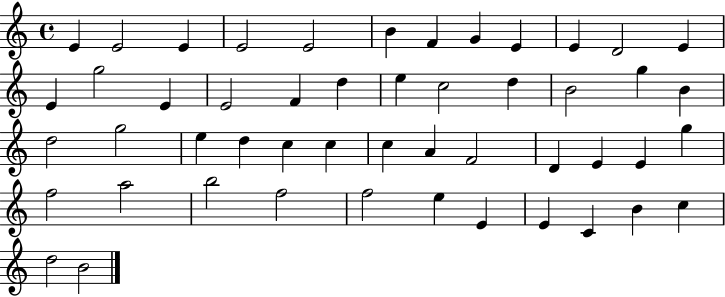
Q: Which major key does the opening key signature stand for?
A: C major